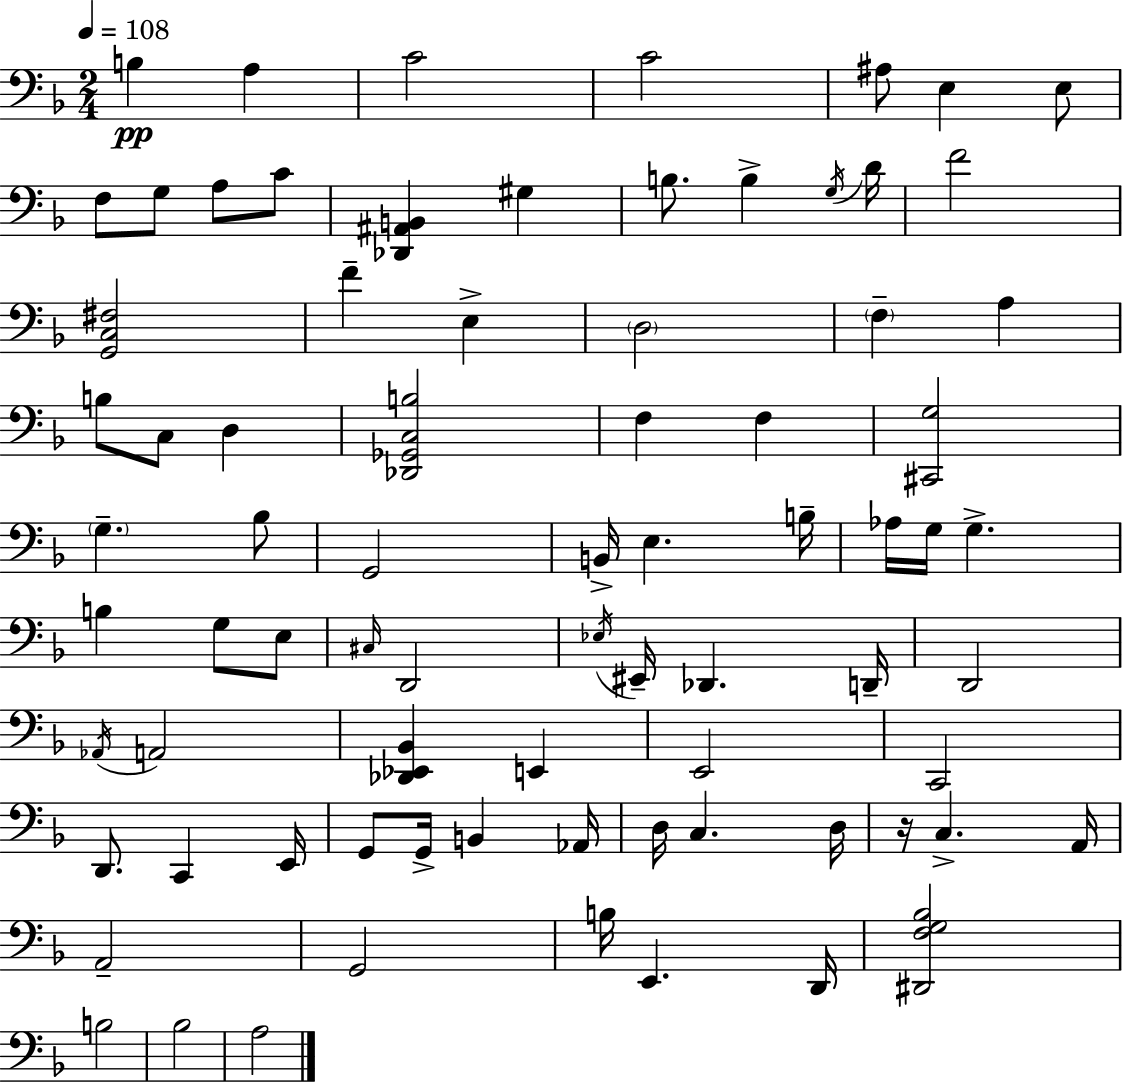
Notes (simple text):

B3/q A3/q C4/h C4/h A#3/e E3/q E3/e F3/e G3/e A3/e C4/e [Db2,A#2,B2]/q G#3/q B3/e. B3/q {G3/s} D4/s F4/h [G2,C3,F#3]/h F4/q E3/q D3/h F3/q A3/q B3/e C3/e D3/q [Db2,Gb2,C3,B3]/h F3/q F3/q [C#2,G3]/h G3/q. Bb3/e G2/h B2/s E3/q. B3/s Ab3/s G3/s G3/q. B3/q G3/e E3/e {C#3/s} D2/h {Eb3/s} E#2/s Db2/q. D2/s D2/h {Ab2/s} A2/h [Db2,Eb2,Bb2]/q E2/q E2/h C2/h D2/e. C2/q E2/s G2/e G2/s B2/q Ab2/s D3/s C3/q. D3/s R/s C3/q. A2/s A2/h G2/h B3/s E2/q. D2/s [D#2,F3,G3,Bb3]/h B3/h Bb3/h A3/h